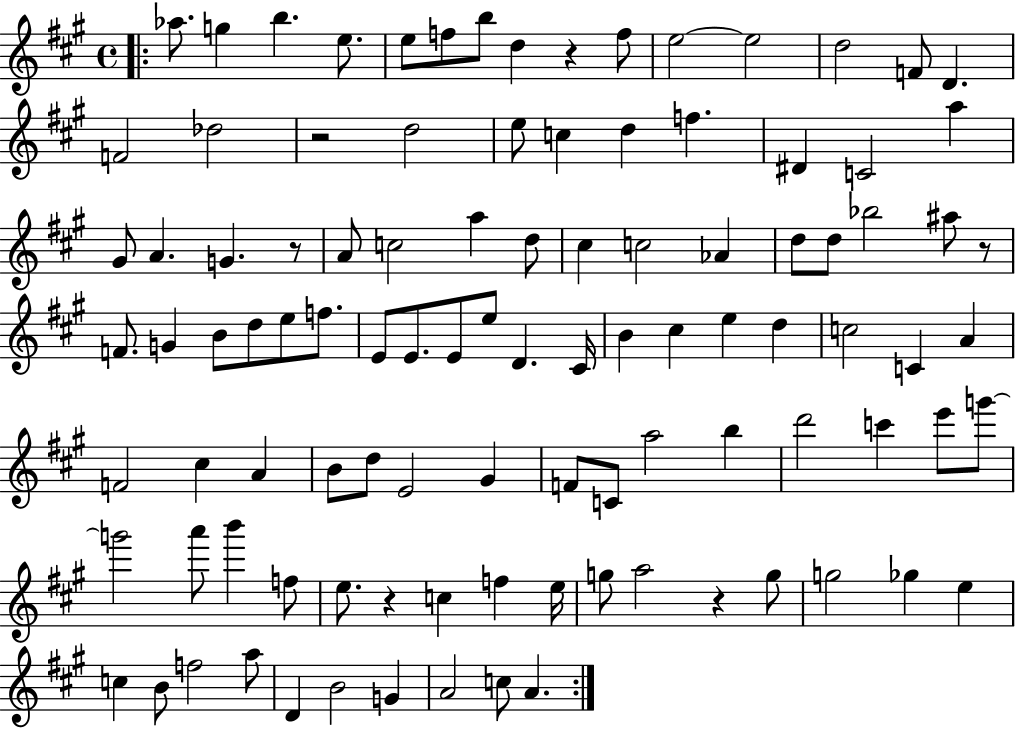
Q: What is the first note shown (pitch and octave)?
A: Ab5